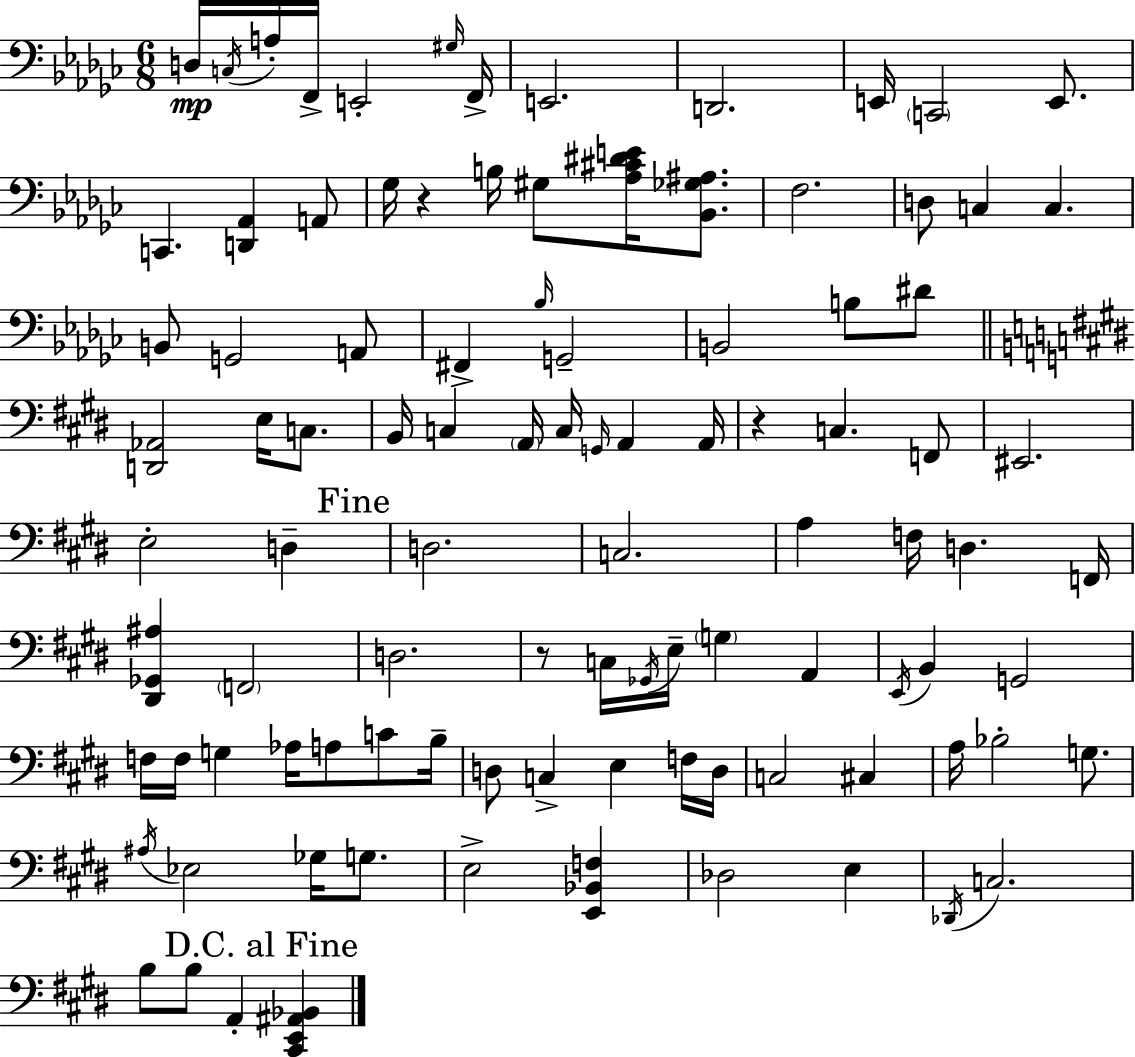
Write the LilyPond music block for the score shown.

{
  \clef bass
  \numericTimeSignature
  \time 6/8
  \key ees \minor
  d16\mp \acciaccatura { c16 } a16-. f,16-> e,2-. \grace { gis16 } f,16-> | e,2. | d,2. | e,16 \parenthesize c,2 e,8. | \break c,4. <d, aes,>4 a,8 | ges16 r4 b16 gis8 <aes cis' dis' e'>16 <bes, ges ais>8. | f2. | d8 c4 c4. | \break b,8 g,2 a,8 | fis,4-> \grace { bes16 } g,2-- | b,2 b8 dis'8 | \bar "||" \break \key e \major <d, aes,>2 e16 c8. | b,16 c4 \parenthesize a,16 c16 \grace { g,16 } a,4 a,16 | r4 c4. f,8 | eis,2. | \break e2-. d4-- | \once \override Score.RehearsalMark.break-visibility = #begin-of-line-invisible \once \override Score.RehearsalMark.self-alignment-X = #RIGHT \mark "Fine" d2. | c2. | a4 f16 d4. f,16 | \break <dis, ges, ais>4 \parenthesize f,2 | d2. | r8 c16 \acciaccatura { ges,16 } e16-- \parenthesize g4 a,4 | \acciaccatura { e,16 } b,4 g,2 | \break f16 f16 g4 aes16 a8 c'8 b16-- | d8 c4-> e4 f16 d16 | c2 cis4 | a16 bes2-. g8. | \break \acciaccatura { ais16 } ees2 ges16 g8. | e2-> <e, bes, f>4 | des2 e4 | \acciaccatura { des,16 } c2. | \break b8 b8 a,4-. <cis, e, ais, bes,>4 | \once \override Score.RehearsalMark.break-visibility = #begin-of-line-invisible \once \override Score.RehearsalMark.self-alignment-X = #RIGHT \mark "D.C. al Fine" \bar "|."
}